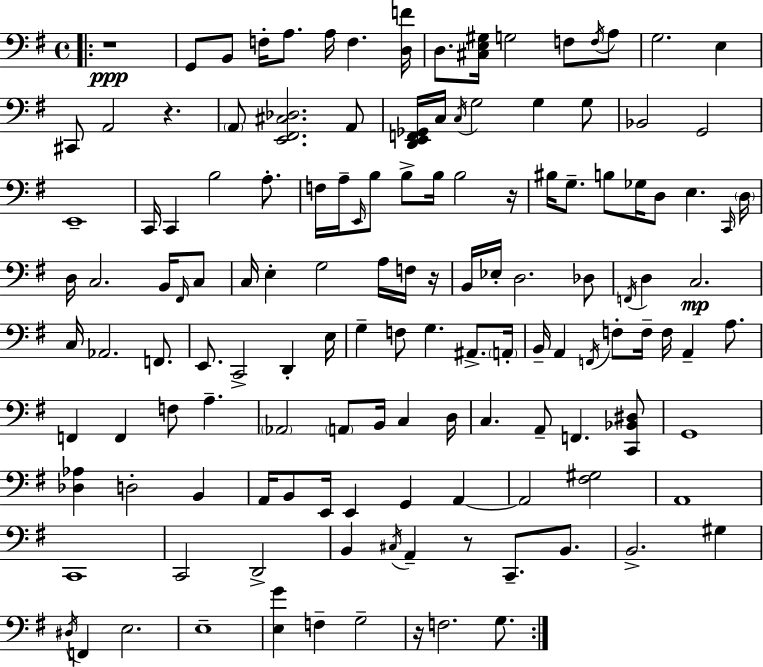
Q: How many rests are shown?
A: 6